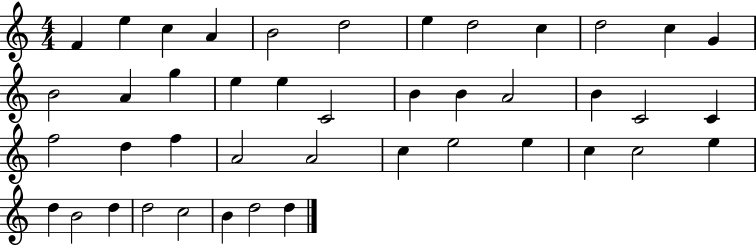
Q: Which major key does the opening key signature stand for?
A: C major